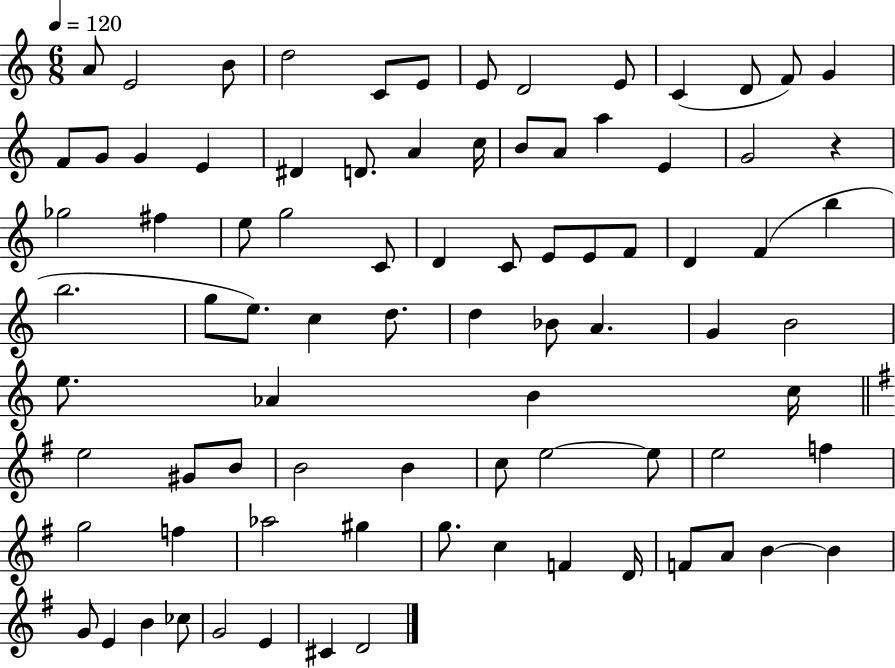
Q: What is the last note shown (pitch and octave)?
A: D4